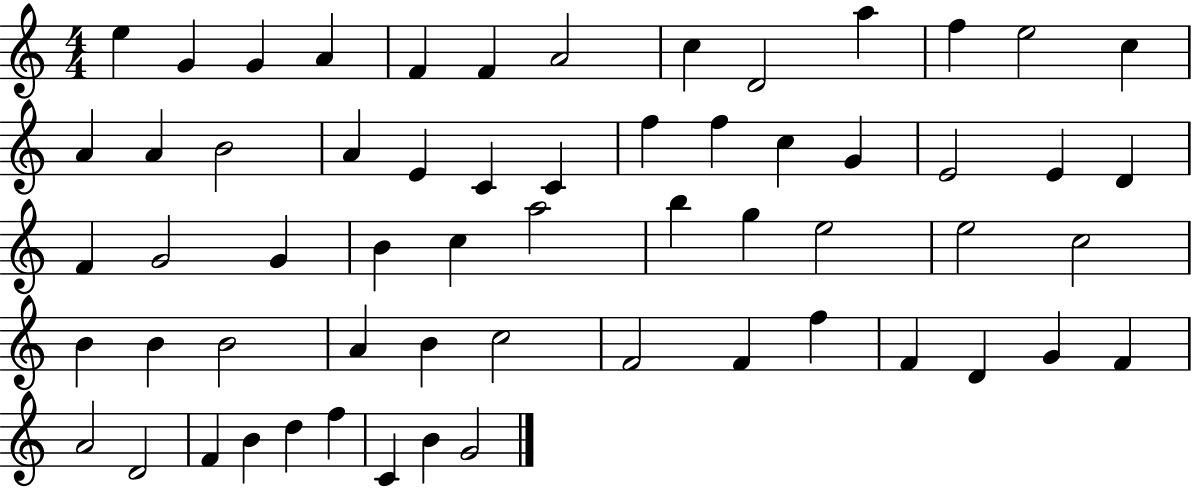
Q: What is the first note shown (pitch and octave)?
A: E5